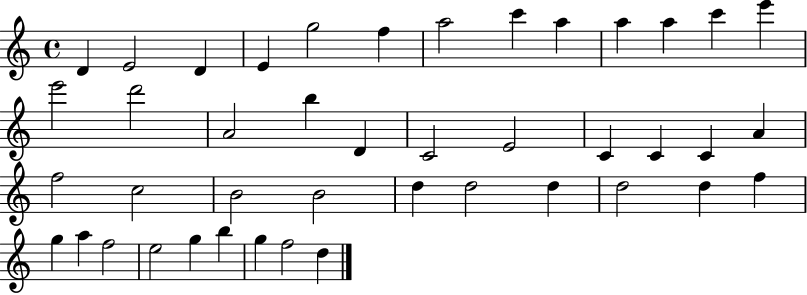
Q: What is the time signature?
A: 4/4